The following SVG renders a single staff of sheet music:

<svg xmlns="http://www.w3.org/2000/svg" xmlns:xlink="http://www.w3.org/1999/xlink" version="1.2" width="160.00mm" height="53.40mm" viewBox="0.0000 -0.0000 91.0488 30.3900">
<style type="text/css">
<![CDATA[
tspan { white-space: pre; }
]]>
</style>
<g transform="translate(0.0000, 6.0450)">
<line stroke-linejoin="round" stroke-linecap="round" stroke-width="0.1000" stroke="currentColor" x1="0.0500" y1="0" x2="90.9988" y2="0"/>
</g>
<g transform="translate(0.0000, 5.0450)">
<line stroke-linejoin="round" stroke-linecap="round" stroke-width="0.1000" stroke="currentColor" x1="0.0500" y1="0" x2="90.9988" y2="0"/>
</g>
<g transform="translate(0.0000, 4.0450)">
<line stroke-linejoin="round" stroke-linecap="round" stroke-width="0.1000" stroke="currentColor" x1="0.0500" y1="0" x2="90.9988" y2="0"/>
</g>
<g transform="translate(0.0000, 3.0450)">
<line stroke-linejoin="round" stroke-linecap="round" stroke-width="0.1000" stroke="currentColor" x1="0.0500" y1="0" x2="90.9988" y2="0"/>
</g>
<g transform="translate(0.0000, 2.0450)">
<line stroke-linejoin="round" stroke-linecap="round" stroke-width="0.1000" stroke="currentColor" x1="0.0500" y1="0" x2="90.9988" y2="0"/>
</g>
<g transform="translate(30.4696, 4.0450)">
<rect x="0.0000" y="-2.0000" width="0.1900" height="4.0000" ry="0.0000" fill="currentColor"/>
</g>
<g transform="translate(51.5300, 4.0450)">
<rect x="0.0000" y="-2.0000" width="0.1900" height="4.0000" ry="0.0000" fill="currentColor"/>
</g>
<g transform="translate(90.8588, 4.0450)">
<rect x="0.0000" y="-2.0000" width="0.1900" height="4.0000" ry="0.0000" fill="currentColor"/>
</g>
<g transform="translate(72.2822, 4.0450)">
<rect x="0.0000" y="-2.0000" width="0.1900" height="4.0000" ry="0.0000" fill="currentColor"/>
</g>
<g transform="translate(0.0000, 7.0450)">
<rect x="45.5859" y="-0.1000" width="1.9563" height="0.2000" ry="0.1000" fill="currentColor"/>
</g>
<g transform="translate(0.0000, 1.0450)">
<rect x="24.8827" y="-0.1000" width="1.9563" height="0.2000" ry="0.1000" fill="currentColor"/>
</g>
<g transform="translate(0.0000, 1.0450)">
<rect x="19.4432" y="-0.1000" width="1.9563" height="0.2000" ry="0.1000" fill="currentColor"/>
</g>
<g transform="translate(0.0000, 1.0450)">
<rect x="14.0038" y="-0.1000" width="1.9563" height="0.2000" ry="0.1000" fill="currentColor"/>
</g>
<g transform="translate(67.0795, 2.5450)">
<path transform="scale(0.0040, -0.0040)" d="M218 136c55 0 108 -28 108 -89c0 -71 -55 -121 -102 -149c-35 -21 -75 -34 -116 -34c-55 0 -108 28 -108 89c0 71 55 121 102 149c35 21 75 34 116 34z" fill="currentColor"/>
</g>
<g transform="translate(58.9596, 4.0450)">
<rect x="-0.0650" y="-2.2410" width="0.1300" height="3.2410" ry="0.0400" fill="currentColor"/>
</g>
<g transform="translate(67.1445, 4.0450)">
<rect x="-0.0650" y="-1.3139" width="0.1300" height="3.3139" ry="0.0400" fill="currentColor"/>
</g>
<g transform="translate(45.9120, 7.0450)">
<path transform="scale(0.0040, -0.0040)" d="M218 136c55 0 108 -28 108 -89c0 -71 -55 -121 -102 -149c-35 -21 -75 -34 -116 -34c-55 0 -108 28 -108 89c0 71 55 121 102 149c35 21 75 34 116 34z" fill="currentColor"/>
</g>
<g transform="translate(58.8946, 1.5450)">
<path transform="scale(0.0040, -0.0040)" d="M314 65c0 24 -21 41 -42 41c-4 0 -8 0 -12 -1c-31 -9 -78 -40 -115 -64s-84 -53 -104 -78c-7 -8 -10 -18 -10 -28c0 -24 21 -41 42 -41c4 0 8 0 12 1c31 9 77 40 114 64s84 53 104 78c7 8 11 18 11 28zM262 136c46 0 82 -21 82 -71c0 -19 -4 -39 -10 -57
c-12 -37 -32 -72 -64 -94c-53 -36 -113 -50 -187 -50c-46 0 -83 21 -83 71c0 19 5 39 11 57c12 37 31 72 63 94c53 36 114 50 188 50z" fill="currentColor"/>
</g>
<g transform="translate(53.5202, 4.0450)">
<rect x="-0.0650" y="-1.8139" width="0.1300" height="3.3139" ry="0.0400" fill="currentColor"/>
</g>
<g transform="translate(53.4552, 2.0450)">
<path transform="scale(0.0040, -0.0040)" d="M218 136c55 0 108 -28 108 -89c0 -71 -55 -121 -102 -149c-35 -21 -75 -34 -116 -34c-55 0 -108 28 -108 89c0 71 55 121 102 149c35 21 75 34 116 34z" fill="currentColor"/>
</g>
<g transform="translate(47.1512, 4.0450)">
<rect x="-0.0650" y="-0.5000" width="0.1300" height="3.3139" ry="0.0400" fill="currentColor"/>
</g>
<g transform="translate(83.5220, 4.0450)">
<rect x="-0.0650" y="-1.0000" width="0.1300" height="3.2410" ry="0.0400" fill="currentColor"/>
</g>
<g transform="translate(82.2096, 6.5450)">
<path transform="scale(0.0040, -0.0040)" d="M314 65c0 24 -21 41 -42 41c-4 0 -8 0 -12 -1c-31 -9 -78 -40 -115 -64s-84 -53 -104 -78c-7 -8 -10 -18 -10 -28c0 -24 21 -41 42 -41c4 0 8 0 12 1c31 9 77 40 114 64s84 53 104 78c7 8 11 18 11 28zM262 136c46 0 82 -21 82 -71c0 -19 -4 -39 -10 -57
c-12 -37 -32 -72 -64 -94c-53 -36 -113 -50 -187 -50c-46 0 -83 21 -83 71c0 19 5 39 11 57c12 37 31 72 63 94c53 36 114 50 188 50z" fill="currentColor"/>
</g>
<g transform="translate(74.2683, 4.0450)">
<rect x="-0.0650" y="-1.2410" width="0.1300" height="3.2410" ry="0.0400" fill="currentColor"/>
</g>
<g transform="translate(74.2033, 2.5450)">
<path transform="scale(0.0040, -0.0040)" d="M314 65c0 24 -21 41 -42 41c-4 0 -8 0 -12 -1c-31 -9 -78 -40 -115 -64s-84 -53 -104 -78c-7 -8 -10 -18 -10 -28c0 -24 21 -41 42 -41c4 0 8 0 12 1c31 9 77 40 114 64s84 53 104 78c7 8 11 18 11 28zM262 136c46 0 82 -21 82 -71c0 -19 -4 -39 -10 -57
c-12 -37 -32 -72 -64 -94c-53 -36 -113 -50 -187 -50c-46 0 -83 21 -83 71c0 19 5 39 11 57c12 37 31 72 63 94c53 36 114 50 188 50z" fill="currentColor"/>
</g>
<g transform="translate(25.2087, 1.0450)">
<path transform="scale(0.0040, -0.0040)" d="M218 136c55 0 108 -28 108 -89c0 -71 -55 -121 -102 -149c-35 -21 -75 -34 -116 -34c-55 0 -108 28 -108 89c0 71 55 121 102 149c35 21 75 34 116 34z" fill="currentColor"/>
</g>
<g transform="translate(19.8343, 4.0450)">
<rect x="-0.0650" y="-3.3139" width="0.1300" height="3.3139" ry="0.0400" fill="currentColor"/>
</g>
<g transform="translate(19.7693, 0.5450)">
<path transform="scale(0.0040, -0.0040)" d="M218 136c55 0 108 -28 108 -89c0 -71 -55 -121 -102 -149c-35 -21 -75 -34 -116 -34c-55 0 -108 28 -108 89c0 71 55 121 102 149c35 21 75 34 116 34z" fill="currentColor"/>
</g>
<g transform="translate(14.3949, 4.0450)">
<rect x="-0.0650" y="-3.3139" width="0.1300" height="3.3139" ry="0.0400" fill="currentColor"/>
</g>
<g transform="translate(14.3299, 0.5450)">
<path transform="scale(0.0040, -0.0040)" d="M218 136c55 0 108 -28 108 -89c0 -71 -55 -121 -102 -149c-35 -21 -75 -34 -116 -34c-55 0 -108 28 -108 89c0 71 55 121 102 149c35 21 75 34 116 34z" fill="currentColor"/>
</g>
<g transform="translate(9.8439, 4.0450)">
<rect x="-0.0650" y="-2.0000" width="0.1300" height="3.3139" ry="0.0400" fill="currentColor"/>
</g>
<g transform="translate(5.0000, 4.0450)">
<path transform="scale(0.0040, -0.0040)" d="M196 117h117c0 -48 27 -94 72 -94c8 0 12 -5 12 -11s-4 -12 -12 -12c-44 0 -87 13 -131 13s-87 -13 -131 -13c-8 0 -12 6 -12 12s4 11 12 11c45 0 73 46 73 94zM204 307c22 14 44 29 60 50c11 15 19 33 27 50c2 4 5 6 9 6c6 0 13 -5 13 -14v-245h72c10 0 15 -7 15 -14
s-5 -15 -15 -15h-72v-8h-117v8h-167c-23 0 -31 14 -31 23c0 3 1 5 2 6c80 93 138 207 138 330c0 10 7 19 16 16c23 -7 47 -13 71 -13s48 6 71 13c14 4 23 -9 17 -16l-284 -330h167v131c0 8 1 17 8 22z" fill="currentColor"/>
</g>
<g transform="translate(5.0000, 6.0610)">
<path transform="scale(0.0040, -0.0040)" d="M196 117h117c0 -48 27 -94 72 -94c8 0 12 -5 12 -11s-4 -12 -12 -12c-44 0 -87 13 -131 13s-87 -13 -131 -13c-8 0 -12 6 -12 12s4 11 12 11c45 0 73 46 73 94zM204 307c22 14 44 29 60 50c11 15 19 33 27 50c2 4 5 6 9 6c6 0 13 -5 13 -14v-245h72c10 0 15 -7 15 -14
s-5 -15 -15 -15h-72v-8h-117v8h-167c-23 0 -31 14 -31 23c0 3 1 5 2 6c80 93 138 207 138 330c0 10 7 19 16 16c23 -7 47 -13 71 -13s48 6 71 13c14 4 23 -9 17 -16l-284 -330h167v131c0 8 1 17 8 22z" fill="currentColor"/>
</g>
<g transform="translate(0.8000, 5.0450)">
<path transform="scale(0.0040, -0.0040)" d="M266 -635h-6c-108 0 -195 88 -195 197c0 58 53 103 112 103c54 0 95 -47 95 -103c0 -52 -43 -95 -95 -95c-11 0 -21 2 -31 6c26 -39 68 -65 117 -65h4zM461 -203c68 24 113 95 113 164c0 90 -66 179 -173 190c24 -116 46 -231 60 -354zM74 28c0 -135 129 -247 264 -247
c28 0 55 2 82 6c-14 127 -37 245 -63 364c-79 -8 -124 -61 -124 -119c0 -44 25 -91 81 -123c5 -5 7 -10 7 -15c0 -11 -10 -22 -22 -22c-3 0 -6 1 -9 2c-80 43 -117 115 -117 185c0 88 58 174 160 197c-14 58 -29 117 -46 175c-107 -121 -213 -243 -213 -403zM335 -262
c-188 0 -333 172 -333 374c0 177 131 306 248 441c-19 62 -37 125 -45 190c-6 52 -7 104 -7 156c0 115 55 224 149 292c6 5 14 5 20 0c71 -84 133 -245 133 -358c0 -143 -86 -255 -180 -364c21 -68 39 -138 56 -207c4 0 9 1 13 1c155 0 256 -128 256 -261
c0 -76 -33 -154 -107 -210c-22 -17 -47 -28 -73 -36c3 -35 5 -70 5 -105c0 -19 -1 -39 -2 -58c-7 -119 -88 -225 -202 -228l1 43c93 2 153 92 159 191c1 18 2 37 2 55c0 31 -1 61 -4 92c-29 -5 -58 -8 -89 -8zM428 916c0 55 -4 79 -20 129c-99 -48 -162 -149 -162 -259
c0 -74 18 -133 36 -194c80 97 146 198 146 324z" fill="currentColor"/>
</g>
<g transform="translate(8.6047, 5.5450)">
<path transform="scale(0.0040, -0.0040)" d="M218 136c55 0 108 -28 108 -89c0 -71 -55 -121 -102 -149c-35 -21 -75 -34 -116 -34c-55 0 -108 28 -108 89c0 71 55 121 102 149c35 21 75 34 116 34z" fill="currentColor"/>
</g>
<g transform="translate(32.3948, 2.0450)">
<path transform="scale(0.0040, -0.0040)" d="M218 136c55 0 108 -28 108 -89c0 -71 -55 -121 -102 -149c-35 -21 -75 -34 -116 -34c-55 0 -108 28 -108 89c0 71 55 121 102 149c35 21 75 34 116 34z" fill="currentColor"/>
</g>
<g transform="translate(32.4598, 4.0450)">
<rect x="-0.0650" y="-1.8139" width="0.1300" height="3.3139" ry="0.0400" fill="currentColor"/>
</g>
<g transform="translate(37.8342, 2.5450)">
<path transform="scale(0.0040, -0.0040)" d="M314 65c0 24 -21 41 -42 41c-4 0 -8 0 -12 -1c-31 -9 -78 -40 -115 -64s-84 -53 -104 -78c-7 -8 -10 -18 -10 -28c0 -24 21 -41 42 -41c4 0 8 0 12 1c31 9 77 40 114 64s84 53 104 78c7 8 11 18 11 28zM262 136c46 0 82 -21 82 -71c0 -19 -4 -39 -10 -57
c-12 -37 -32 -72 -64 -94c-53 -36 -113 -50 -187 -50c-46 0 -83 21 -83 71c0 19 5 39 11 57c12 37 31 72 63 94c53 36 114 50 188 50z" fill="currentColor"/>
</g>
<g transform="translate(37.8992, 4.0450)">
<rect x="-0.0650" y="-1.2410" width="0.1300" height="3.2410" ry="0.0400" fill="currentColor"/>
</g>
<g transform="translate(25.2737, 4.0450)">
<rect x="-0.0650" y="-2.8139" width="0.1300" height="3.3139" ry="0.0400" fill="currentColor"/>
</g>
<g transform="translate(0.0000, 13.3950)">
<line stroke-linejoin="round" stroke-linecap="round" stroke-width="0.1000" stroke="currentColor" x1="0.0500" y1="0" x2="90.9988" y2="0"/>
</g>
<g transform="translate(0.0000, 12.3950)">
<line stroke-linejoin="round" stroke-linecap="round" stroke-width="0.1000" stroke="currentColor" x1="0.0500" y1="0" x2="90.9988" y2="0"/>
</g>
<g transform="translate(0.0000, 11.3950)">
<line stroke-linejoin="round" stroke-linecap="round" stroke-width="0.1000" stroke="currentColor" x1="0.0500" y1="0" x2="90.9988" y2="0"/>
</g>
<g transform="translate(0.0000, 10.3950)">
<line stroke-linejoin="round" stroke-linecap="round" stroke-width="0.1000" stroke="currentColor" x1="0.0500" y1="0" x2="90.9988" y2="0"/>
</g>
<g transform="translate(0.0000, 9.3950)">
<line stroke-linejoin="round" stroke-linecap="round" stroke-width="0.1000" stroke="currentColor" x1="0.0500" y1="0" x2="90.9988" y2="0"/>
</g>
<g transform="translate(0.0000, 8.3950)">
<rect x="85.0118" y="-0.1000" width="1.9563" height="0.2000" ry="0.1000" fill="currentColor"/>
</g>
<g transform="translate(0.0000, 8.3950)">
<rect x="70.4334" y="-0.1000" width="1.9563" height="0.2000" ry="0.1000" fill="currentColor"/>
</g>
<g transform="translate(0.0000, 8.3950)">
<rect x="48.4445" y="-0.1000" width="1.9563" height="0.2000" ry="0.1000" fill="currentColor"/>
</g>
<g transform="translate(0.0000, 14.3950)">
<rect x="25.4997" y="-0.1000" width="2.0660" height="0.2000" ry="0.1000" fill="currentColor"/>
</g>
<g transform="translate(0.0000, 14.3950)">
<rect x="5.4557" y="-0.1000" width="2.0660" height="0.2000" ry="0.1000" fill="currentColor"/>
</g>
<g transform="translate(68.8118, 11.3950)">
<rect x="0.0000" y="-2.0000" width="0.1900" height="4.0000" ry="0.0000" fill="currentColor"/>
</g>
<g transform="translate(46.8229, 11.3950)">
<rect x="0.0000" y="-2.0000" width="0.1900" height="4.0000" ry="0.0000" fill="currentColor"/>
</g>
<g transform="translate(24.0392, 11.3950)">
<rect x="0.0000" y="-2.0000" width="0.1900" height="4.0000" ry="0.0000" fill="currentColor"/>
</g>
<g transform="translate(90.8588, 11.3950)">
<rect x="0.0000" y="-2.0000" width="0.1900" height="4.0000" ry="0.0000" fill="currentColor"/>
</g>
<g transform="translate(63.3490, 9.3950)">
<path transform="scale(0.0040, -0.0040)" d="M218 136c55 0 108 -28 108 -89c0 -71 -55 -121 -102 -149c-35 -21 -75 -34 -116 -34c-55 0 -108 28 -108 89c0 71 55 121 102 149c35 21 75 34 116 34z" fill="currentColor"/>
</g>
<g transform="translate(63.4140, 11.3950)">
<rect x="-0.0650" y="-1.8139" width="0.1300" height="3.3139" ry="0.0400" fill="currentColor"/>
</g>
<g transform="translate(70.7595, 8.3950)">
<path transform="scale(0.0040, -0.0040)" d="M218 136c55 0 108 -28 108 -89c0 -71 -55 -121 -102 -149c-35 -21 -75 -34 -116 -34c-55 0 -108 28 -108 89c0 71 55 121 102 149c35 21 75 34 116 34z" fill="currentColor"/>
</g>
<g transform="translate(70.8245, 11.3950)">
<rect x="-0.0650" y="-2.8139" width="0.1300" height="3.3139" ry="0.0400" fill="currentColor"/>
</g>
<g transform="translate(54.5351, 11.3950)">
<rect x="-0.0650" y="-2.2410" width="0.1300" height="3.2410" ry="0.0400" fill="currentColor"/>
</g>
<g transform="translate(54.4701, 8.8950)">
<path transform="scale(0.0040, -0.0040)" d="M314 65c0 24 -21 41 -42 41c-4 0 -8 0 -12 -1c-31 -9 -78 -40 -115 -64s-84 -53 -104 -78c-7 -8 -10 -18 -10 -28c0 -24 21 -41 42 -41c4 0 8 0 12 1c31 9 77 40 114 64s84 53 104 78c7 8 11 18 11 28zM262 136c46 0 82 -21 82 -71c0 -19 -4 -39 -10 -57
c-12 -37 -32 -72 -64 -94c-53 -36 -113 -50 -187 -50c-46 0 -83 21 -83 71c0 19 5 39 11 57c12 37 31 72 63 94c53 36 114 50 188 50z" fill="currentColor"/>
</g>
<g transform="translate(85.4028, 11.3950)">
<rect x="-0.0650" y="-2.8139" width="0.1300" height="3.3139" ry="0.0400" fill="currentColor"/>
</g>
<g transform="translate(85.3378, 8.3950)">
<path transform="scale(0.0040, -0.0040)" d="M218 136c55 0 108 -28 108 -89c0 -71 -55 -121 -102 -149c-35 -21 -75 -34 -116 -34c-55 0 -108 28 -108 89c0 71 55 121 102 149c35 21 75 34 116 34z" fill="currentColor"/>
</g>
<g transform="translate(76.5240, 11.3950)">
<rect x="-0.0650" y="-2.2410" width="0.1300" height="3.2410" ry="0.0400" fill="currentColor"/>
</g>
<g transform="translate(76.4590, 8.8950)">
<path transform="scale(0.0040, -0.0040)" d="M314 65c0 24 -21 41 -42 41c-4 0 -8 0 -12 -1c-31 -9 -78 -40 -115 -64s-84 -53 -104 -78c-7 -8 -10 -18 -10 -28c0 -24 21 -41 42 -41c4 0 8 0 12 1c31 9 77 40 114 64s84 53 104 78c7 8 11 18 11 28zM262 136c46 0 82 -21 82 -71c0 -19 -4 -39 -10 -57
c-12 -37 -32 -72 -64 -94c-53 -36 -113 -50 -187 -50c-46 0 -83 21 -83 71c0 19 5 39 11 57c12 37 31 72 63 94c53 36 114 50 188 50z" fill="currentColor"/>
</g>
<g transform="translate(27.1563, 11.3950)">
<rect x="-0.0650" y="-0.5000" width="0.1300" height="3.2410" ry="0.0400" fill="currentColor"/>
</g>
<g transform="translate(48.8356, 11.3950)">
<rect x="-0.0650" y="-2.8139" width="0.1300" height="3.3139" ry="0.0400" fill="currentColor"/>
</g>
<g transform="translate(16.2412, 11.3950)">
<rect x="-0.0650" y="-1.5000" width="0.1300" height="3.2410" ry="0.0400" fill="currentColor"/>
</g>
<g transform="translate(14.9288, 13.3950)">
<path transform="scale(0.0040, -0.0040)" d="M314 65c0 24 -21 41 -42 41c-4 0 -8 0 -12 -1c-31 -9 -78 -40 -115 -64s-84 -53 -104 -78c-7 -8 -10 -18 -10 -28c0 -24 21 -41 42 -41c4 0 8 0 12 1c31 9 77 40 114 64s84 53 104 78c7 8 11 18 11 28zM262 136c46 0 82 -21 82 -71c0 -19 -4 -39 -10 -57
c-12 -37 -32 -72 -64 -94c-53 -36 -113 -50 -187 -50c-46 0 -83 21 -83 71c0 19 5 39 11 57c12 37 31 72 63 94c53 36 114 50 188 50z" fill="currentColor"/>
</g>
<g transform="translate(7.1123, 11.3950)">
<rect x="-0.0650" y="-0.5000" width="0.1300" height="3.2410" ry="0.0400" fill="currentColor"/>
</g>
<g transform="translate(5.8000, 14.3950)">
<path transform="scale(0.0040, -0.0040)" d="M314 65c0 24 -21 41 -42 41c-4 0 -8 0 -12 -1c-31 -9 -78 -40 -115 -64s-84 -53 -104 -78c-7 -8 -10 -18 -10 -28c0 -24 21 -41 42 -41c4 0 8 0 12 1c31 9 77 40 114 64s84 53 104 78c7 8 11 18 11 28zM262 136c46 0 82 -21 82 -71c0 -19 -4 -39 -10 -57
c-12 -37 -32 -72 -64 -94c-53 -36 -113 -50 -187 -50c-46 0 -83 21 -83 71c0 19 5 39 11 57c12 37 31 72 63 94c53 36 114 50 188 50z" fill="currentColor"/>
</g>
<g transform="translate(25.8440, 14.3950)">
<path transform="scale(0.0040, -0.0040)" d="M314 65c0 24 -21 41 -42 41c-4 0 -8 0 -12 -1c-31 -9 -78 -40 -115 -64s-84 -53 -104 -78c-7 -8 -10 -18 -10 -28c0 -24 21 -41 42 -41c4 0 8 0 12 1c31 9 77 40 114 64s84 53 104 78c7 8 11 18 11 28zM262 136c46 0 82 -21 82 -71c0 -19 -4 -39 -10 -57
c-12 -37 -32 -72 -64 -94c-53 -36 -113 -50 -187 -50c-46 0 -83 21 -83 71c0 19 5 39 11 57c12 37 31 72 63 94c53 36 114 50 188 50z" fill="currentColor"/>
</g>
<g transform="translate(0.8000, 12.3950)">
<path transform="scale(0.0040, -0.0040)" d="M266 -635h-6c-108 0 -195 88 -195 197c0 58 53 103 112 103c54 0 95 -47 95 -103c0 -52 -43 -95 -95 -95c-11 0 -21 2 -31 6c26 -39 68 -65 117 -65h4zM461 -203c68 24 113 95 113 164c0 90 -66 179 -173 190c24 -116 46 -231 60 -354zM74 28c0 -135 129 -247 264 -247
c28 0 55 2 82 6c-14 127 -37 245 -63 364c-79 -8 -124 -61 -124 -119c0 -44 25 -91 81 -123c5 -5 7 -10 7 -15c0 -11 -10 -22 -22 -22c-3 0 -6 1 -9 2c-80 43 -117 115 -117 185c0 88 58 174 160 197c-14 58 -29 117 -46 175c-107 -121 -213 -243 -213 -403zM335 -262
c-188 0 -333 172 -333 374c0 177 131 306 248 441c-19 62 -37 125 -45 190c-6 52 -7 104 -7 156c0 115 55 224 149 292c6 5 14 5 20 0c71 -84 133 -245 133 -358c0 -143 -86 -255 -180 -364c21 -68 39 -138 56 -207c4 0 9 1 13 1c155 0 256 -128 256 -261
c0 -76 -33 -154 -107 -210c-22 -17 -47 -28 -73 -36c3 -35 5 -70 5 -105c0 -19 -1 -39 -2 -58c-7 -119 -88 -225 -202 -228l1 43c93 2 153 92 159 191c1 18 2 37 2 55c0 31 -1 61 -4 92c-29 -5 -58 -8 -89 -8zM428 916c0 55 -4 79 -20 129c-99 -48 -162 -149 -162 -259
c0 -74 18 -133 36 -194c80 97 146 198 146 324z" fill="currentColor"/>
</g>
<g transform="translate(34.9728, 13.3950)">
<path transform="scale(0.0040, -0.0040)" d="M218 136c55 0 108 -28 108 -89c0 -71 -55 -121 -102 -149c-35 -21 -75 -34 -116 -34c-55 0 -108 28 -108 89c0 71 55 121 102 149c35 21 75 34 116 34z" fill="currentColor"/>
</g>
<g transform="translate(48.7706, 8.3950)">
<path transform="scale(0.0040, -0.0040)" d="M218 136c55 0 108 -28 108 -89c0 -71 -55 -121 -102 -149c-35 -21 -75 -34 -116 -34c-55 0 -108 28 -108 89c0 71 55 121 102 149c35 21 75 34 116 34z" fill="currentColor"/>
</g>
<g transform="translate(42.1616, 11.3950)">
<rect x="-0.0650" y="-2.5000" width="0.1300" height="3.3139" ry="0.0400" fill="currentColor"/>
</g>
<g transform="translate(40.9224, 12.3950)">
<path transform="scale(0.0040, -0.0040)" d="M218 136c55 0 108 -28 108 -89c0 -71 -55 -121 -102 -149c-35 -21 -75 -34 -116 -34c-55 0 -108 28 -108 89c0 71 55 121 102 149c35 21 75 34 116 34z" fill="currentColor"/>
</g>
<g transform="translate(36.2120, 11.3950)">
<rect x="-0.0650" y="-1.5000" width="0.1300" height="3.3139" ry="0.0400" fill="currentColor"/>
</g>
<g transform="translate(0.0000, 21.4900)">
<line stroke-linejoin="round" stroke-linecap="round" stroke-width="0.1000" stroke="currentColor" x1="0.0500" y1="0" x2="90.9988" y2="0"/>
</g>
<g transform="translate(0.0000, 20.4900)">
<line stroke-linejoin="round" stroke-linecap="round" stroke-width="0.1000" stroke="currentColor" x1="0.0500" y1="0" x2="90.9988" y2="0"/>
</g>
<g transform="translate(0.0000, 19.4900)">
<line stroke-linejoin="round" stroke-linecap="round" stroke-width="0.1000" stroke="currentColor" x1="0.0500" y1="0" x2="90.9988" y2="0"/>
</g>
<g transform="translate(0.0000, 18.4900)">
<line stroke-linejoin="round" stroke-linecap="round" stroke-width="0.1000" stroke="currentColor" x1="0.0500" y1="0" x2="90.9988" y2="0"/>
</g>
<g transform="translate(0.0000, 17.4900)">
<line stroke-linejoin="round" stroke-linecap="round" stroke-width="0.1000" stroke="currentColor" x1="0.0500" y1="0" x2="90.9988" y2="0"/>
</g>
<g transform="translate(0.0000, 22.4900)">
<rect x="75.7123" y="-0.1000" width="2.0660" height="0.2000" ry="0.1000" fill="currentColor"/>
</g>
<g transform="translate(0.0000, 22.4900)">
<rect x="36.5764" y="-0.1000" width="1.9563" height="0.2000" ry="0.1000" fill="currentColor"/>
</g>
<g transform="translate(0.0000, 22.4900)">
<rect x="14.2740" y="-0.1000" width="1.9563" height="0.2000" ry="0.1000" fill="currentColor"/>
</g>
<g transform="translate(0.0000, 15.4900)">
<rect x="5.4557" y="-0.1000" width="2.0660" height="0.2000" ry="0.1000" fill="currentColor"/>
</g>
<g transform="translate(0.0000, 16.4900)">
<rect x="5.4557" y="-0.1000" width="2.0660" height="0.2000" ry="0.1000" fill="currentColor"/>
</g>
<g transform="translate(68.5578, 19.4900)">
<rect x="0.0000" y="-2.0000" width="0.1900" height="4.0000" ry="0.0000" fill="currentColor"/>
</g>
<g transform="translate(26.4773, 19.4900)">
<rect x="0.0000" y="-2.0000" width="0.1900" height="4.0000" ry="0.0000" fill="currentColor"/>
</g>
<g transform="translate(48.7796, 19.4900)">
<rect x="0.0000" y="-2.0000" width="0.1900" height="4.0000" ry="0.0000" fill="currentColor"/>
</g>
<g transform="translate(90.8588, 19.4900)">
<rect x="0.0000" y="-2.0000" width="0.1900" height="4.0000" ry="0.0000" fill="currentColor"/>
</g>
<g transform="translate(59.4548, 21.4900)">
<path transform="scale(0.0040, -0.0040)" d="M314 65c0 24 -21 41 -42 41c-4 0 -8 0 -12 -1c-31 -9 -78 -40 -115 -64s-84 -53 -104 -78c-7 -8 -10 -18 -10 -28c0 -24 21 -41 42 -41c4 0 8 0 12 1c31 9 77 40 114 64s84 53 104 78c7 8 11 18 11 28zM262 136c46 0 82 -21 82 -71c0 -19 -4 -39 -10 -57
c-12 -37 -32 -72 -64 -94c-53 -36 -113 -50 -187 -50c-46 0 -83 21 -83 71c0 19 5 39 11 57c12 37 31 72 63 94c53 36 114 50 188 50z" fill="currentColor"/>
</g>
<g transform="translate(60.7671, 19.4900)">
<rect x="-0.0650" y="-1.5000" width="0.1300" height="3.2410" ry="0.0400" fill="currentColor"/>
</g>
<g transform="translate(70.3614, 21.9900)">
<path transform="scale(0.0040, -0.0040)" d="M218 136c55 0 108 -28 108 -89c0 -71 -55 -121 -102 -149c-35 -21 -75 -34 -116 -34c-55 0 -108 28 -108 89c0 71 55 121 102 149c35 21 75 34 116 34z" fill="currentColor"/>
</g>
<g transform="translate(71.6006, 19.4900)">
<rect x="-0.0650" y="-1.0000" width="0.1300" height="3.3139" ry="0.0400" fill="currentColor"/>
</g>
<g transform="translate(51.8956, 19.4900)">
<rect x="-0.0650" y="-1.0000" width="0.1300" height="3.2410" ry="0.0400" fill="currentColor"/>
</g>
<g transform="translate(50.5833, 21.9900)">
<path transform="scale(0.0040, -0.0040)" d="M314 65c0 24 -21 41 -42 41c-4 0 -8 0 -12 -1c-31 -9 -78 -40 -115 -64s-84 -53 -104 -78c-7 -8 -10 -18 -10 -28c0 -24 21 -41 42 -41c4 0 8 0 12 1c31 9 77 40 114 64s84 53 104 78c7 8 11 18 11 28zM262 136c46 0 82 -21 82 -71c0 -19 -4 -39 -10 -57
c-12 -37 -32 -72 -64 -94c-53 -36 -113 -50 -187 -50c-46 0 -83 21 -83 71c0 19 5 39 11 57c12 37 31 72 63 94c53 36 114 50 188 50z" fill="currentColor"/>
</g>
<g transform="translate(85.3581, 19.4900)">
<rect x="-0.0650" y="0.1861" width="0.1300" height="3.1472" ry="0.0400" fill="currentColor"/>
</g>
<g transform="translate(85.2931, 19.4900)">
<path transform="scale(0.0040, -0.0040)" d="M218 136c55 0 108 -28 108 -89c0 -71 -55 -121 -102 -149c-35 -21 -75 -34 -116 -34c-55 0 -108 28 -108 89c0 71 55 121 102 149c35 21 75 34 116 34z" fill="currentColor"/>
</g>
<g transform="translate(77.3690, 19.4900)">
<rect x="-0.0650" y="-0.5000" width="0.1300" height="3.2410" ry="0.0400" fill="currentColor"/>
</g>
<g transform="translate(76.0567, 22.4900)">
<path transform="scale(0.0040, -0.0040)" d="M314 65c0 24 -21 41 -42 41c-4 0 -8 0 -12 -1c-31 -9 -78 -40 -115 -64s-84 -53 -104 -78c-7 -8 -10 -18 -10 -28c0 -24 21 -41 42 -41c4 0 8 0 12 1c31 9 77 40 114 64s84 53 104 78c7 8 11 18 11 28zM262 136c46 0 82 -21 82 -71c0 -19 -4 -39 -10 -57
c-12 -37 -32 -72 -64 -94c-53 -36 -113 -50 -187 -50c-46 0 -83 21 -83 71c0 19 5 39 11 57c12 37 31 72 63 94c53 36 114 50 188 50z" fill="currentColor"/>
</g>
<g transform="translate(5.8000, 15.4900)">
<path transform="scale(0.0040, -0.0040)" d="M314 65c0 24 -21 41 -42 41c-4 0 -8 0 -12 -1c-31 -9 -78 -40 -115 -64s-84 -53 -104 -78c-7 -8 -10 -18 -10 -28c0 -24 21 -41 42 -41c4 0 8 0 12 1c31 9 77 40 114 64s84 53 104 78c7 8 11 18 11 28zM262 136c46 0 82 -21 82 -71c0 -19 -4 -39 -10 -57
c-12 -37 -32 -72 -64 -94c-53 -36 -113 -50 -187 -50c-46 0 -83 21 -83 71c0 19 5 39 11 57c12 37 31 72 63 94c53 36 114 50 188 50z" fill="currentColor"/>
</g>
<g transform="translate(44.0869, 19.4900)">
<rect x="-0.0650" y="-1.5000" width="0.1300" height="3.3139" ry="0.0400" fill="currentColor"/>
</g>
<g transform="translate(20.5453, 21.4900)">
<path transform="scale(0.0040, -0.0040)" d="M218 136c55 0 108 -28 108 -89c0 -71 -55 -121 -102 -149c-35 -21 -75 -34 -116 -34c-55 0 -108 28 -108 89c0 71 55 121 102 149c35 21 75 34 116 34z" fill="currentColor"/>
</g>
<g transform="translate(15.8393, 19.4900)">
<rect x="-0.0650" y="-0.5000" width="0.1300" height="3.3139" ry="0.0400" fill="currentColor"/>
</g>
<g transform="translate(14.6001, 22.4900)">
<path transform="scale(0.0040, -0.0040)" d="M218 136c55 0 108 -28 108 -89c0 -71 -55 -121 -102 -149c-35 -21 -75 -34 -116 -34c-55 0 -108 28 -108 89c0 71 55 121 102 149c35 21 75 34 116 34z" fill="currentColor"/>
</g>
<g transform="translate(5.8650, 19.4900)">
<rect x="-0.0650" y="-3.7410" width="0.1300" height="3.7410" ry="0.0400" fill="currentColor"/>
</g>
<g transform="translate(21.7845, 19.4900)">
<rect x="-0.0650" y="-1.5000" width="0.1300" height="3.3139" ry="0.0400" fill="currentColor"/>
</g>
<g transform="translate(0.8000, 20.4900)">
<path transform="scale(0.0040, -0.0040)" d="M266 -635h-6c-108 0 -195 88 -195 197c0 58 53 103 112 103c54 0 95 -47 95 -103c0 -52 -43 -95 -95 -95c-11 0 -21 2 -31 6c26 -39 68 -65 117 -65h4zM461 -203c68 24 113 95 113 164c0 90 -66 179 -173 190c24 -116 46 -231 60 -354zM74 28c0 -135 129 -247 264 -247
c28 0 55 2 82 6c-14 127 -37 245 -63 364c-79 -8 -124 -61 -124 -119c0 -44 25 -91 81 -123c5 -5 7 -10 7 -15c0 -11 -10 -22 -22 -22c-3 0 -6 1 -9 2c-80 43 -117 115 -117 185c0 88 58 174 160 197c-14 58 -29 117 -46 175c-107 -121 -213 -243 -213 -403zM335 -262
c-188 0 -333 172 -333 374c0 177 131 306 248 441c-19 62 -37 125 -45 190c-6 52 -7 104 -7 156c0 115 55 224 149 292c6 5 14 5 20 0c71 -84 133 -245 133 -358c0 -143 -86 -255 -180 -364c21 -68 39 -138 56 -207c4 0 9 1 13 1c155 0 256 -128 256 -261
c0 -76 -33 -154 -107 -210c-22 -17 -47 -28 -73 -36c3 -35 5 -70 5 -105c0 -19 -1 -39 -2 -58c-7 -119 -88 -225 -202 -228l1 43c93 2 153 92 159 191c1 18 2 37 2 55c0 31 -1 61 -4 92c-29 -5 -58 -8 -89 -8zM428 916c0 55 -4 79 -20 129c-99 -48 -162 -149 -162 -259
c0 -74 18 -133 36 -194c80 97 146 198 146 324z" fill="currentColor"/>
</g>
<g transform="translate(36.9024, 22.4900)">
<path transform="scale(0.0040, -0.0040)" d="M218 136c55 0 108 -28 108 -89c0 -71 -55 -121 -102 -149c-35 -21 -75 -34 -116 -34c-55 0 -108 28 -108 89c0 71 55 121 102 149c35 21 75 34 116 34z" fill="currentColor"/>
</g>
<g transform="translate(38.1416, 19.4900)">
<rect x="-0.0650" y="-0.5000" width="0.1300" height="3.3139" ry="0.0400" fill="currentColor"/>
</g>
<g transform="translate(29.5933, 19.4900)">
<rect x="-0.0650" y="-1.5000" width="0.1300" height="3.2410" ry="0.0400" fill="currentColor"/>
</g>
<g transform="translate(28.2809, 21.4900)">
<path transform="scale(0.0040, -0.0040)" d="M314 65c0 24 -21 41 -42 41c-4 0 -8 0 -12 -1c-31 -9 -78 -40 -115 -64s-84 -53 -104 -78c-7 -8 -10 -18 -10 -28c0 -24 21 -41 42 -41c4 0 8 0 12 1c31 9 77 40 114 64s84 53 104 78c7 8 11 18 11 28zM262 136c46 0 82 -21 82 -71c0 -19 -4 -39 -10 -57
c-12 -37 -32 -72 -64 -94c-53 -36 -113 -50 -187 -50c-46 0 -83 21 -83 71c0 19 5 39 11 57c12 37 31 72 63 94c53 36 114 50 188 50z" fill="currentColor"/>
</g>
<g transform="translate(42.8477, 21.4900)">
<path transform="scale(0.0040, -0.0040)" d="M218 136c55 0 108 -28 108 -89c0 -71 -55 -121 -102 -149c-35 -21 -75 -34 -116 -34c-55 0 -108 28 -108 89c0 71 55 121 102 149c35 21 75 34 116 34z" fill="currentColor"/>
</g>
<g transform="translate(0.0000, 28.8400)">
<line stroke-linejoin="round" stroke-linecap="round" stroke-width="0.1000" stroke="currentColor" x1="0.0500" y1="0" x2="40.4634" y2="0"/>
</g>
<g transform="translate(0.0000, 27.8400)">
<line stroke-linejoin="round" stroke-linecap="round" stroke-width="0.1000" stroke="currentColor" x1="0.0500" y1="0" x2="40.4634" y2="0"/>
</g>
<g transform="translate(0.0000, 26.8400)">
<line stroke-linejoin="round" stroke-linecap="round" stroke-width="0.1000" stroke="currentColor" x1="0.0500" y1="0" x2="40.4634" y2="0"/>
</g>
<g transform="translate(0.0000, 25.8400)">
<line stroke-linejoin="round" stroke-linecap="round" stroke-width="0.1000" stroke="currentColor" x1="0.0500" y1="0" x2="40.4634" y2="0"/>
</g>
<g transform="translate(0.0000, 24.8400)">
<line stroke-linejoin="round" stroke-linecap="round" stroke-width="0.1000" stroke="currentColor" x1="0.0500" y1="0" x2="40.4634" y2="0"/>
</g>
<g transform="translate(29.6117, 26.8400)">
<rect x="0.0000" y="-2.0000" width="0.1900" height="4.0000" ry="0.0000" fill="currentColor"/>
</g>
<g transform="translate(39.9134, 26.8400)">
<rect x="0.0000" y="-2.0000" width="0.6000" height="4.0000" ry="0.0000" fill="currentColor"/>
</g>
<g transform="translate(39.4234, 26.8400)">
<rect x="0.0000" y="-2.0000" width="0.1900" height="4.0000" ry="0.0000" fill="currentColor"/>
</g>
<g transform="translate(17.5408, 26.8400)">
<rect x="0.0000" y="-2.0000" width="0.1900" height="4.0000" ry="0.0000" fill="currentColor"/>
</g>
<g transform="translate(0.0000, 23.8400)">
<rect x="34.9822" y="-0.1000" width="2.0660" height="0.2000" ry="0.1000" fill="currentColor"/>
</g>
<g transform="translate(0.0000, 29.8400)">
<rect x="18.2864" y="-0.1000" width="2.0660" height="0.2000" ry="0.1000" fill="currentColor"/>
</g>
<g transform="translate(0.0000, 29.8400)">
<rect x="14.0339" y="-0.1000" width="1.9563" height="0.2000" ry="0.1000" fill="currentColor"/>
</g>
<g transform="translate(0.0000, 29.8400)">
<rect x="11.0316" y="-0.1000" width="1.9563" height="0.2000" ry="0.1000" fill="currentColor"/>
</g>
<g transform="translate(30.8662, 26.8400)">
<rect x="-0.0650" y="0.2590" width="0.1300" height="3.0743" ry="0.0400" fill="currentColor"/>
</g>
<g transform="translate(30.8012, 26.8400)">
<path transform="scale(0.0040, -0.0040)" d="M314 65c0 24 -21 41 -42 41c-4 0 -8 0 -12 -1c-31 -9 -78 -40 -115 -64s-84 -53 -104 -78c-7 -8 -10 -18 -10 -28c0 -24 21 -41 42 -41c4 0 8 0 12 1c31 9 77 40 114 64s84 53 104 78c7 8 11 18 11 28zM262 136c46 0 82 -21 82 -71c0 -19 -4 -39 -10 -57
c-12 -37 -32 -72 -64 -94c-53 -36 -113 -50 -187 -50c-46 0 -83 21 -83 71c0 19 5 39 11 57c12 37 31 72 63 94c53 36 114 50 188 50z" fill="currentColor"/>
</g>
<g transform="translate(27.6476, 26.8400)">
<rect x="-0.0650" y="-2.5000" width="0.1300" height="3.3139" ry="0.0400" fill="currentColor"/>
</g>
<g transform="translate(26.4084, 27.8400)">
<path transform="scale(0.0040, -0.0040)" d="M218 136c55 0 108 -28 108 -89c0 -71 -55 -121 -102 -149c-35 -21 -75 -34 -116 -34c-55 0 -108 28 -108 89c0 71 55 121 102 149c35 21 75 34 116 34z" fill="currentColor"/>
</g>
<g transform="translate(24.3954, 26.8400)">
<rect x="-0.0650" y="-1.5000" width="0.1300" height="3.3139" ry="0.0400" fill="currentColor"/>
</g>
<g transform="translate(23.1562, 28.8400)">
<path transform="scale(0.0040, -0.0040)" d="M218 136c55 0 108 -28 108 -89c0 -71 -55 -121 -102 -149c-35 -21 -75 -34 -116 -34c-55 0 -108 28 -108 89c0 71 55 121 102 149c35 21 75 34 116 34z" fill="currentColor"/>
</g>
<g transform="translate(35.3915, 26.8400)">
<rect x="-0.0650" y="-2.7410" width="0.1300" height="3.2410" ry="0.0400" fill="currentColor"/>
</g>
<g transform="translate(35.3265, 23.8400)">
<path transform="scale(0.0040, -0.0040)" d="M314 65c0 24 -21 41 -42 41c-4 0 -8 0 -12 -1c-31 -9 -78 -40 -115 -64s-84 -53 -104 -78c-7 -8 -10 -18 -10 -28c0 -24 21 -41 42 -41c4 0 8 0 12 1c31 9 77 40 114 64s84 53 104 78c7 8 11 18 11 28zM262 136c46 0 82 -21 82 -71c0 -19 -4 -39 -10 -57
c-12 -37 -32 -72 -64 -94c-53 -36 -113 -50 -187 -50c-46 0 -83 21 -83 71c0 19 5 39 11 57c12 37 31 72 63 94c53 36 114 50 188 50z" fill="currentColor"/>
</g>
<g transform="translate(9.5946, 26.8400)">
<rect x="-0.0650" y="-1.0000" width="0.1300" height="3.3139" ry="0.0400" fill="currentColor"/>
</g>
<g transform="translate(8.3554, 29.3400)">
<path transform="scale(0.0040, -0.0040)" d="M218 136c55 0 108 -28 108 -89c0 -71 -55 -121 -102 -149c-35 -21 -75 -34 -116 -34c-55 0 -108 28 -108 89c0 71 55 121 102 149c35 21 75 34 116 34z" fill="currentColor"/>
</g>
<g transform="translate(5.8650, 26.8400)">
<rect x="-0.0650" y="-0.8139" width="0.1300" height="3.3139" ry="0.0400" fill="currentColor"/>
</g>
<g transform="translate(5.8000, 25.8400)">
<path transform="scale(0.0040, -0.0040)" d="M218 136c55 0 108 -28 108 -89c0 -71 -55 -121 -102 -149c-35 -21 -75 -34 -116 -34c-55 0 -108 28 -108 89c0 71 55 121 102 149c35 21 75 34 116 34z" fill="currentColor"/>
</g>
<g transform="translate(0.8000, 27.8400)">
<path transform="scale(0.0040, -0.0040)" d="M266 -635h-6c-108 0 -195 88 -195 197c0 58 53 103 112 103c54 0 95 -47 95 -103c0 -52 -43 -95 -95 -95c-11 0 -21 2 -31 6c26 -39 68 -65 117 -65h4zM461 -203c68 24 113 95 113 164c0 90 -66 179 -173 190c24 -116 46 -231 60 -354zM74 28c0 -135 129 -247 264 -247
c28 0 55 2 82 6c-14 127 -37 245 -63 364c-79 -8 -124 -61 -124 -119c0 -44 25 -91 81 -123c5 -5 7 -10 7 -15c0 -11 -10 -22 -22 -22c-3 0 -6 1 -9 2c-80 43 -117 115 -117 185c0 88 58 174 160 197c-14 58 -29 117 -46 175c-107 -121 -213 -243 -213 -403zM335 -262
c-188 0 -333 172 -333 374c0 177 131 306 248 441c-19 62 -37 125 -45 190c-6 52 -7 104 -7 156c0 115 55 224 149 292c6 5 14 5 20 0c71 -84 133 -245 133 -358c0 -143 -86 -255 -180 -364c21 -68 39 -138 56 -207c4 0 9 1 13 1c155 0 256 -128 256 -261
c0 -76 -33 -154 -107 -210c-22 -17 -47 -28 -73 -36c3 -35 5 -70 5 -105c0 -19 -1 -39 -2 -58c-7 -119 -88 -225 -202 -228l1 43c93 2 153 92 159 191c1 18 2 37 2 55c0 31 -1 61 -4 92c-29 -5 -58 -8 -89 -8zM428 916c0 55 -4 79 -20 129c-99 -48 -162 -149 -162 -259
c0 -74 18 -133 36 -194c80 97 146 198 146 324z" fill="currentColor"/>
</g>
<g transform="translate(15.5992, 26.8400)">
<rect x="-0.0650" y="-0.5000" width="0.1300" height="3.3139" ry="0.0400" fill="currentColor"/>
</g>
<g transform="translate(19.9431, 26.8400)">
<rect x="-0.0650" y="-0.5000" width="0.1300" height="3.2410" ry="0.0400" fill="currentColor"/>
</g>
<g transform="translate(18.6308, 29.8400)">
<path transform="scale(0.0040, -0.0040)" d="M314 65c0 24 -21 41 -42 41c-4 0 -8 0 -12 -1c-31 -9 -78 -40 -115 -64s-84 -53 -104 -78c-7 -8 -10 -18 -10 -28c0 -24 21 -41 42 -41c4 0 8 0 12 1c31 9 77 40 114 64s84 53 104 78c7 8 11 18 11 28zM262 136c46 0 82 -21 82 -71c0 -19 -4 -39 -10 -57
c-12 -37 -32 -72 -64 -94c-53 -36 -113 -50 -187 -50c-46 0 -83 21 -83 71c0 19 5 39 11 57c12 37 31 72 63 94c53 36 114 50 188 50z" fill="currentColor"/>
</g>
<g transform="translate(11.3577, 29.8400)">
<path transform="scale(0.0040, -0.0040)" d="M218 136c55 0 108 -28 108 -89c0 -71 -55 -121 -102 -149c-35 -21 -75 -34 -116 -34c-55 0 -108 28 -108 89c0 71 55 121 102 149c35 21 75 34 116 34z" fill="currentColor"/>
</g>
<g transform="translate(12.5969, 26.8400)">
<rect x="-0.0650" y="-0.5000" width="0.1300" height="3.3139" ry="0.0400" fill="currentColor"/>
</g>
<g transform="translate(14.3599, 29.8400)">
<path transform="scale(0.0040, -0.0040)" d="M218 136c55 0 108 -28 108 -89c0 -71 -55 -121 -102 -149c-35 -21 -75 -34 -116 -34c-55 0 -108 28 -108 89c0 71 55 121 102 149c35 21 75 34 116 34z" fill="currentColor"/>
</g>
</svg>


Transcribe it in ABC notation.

X:1
T:
M:4/4
L:1/8
K:C
F2 b2 b2 a2 | f2 e4 C2 | f2 g4 e2 | e4 D4 |
C4 E4 | C4 E2 G2 | a2 g4 f2 | a2 g4 a2 |
c'4 C2 E2 | E4 C2 E2 | D4 E4 | D2 C4 B2 |
d2 D2 C2 C2 | C4 E2 G2 | B4 a4 |]